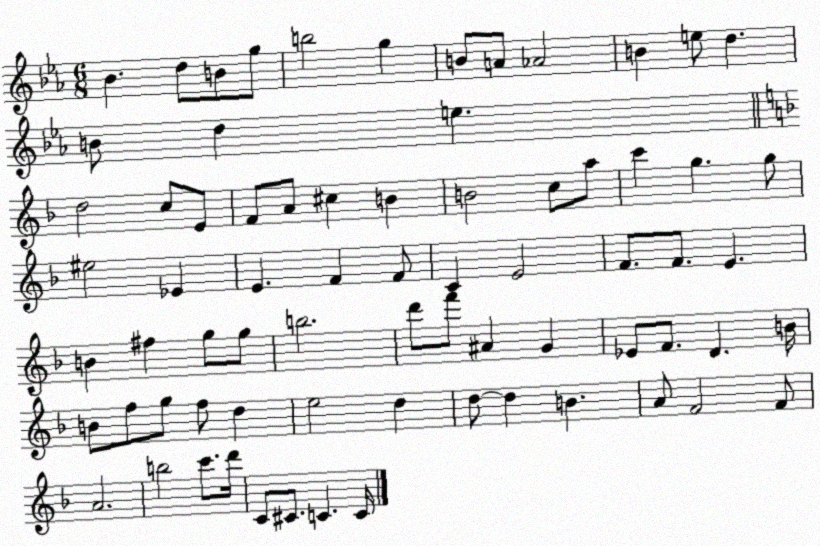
X:1
T:
M:6/8
L:1/8
K:Eb
B3 d =B g | =b4 g2 | =B =A _A4 | =B2 =e d3 |
=B d2 =e3 ||
K:F
d4 c E | F A ^c2 =B2 | =B4 c a | c'2 g3 g |
^e4 _E2 | E3 F2 F | C2 E4 | F3/2 F3/2 E3 |
=B2 ^f2 g g | =b6 | d' f' ^A2 G2 | _E F3/2 D3 =B/2 |
=B f g f d2 | e4 d2 | d- d2 =B3 | A F4 F |
A6 | =b4 c'3/2 d'/2 | C ^C3/2 =C3 =C/2 |]